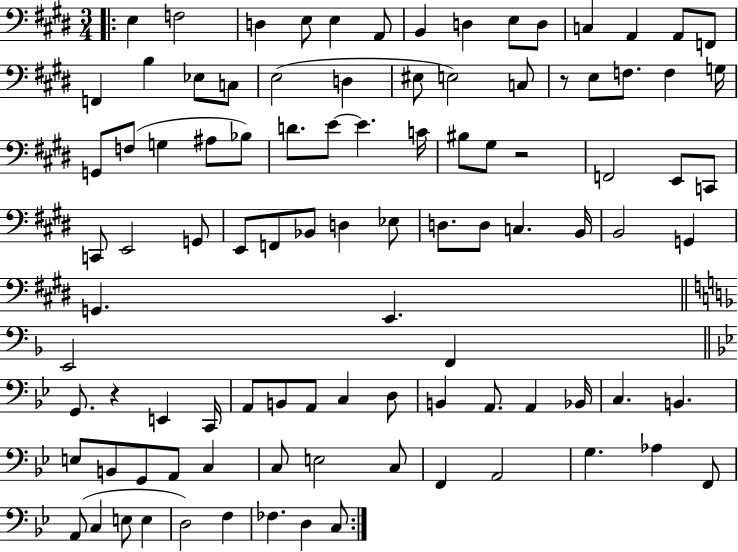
E3/q F3/h D3/q E3/e E3/q A2/e B2/q D3/q E3/e D3/e C3/q A2/q A2/e F2/e F2/q B3/q Eb3/e C3/e E3/h D3/q E#3/e E3/h C3/e R/e E3/e F3/e. F3/q G3/s G2/e F3/e G3/q A#3/e Bb3/e D4/e. E4/e E4/q. C4/s B#3/e G#3/e R/h F2/h E2/e C2/e C2/e E2/h G2/e E2/e F2/e Bb2/e D3/q Eb3/e D3/e. D3/e C3/q. B2/s B2/h G2/q G2/q. E2/q. E2/h F2/q G2/e. R/q E2/q C2/s A2/e B2/e A2/e C3/q D3/e B2/q A2/e. A2/q Bb2/s C3/q. B2/q. E3/e B2/e G2/e A2/e C3/q C3/e E3/h C3/e F2/q A2/h G3/q. Ab3/q F2/e A2/e C3/q E3/e E3/q D3/h F3/q Fb3/q. D3/q C3/e